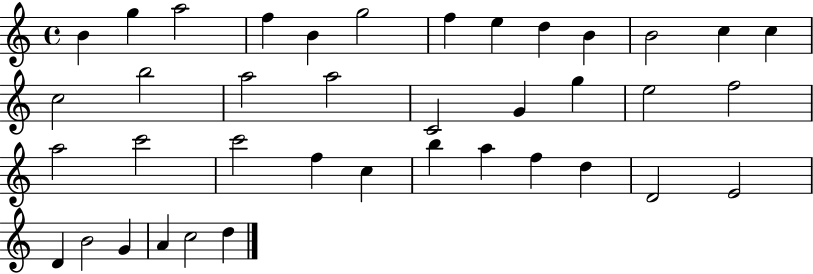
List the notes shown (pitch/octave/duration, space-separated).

B4/q G5/q A5/h F5/q B4/q G5/h F5/q E5/q D5/q B4/q B4/h C5/q C5/q C5/h B5/h A5/h A5/h C4/h G4/q G5/q E5/h F5/h A5/h C6/h C6/h F5/q C5/q B5/q A5/q F5/q D5/q D4/h E4/h D4/q B4/h G4/q A4/q C5/h D5/q